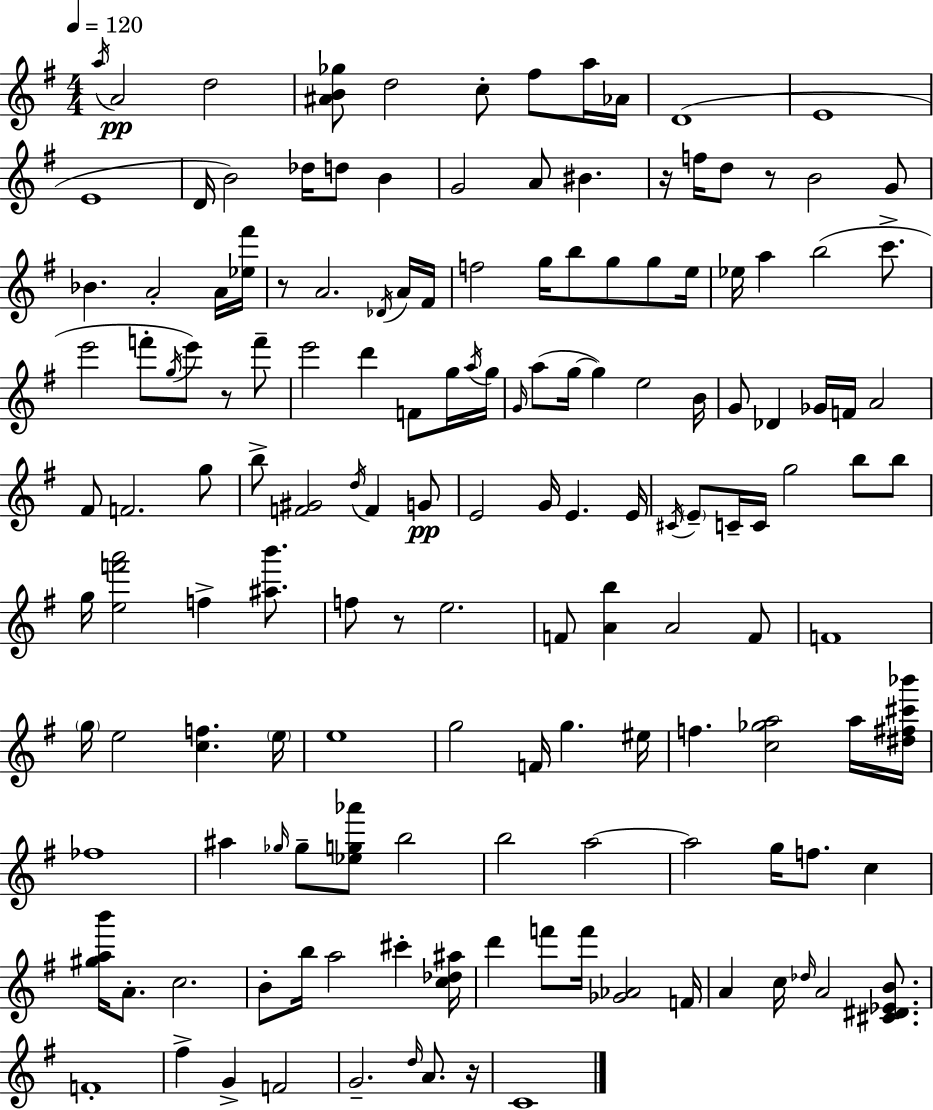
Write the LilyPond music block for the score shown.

{
  \clef treble
  \numericTimeSignature
  \time 4/4
  \key g \major
  \tempo 4 = 120
  \acciaccatura { a''16 }\pp a'2 d''2 | <ais' b' ges''>8 d''2 c''8-. fis''8 a''16 aes'16 | d'1( | e'1 | \break e'1 | d'16 b'2) des''16 d''8 b'4 | g'2 a'8 bis'4. | r16 f''16 d''8 r8 b'2 g'8 | \break bes'4. a'2-. a'16 <ees'' fis'''>16 | r8 a'2. \acciaccatura { des'16 } a'16 fis'16 | f''2 g''16 b''8 g''8 g''8 e''16 | ees''16 a''4 b''2( c'''8.-> | \break e'''2 f'''8-. \acciaccatura { g''16 }) e'''8 r8 f'''8-- | e'''2 d'''4 f'8 g''16 \acciaccatura { a''16 } g''16 | \grace { g'16 }( a''8 g''16~ g''4) e''2 b'16 | g'8 des'4 ges'16 f'16 a'2 | \break fis'8 f'2. g''8 | b''8-> <f' gis'>2 \acciaccatura { d''16 } f'4 g'8\pp | e'2 g'16 e'4. e'16 | \acciaccatura { cis'16 } \parenthesize e'8-- c'16-- c'16 g''2 b''8 b''8 | \break g''16 <e'' f''' a'''>2 f''4-> <ais'' b'''>8. | f''8 r8 e''2. | f'8 <a' b''>4 a'2 f'8 | f'1 | \break \parenthesize g''16 e''2 <c'' f''>4. \parenthesize e''16 | e''1 | g''2 f'16 g''4. eis''16 | f''4. <c'' ges'' a''>2 a''16 <dis'' fis'' cis''' bes'''>16 | \break fes''1 | ais''4 \grace { ges''16 } ges''8-- <ees'' g'' aes'''>8 b''2 | b''2 a''2~ | a''2 g''16 f''8. c''4 | \break <gis'' a'' b'''>16 a'8.-. c''2. | b'8-. b''16 a''2 cis'''4-. <c'' des'' ais''>16 | d'''4 f'''8 f'''16 <ges' aes'>2 f'16 | a'4 c''16 \grace { des''16 } a'2 <cis' dis' ees' b'>8. | \break f'1-. | fis''4-> g'4-> f'2 | g'2.-- \grace { d''16 } a'8. r16 | c'1 | \break \bar "|."
}